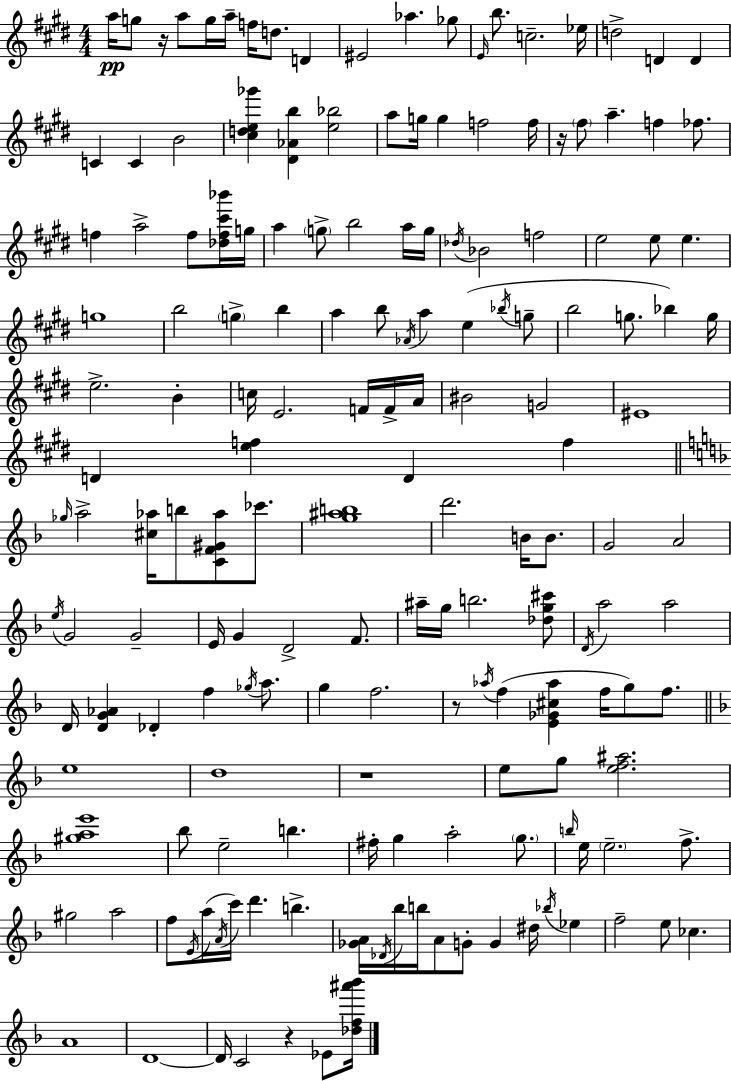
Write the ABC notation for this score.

X:1
T:
M:4/4
L:1/8
K:E
!pp!a/2 =g z/2 a =g/2 !tenuto!a/2 =f/2 =d3/2 =D2 | ^E4 _a3 _g | {E/2} b3/2 !tenuto!=c6 _e/2 | !accent!=d4 =D2 =D2 |
=C2 =C2 B4 | [c=de_g']2 [^D_Ab]2 [e_b]4 | a =g/2 =g2 =f4 =f/2 | z/2 f !tenuto!a3 =f2 _f3/2 |
=f2 !accent!a4 =f [_d=fc'_b']/2 =g/2 | a2 !accent!=g b4 a/2 =g/2 | {/_d/2} _B4 =f4 | e4 e e3 |
=g8 | b4 !accent!=g2 b2 | a2 b {/_A/2} =a2 (e2 {/_b/2} !tenuto!=g | b4 =g3/2 _b2) =g/2 |
!accent!e6 .B2 | =c/2 E6 =F/2 !accent!=F/2 A/2 | ^B4 =G4 | ^E8 |
=D2 [e=f]2 =D2 =f2 ||
K:Dm
{_g/2} !accent!a4 [^c_a]/2 =b [=CF^G_a] _c'3/2 | [g^a=b]8 | d'6 =B/2 =B3/2 | G4 A4 |
{/e/2} G4 !tenuto!G4 | E/2 G2 !accent!D4 F3/2 | !tenuto!^a/2 g/2 =b6 [_dg^c'] | {/D/2} a4 a4 |
D/2 [DG_A]2 ._D2 f2 {/_g/2} =a3/2 | g2 f6 | z {/_a/2} (f2 [E_G^c_a]2 f/2 =g) f3/2 ||
K:Dm
e8 | d8 | z8 | e g [ef^a]6 |
[^gae']8 | b !tenuto!e4 =b3 | .^f/2 g2 .a4 g3/2 | {=b/2} e/2 !tenuto!e6 !accent!f3/2 |
^g4 a4 | f {/E/2} (a/2 {/A/2} c'/2) d'3 !accent!=b3 | [_GA]/2 {/_D/2} b/2 =b/2 A .=G =G2 ^d/2 {/_b/2} _e2 | !tenuto!f4 e _c3 |
A8 | D8- | D/2 C4 z2 _E [_df^a'b']/2 |]